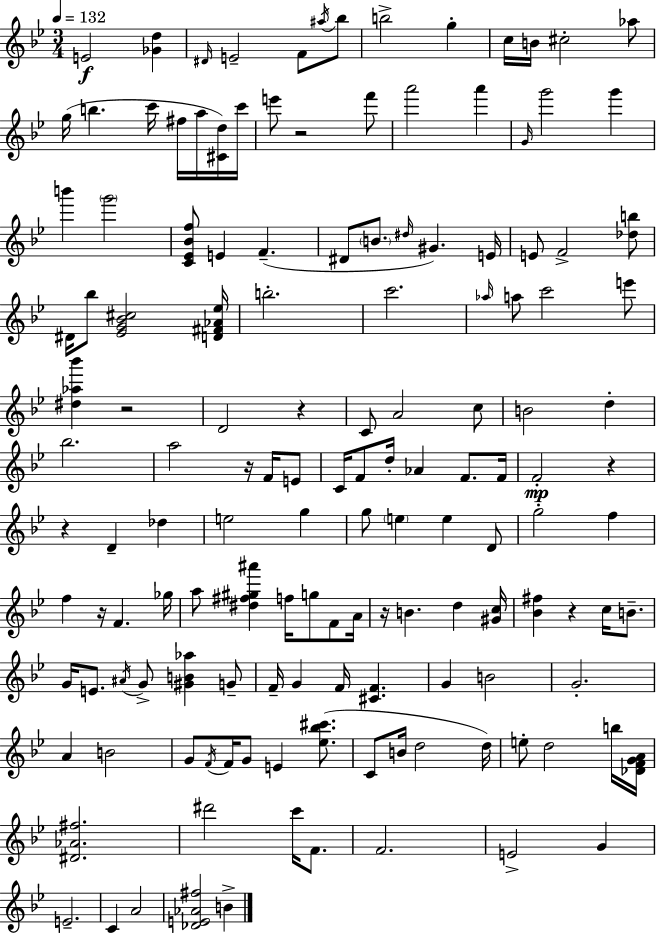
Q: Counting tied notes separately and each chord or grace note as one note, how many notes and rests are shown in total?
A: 143